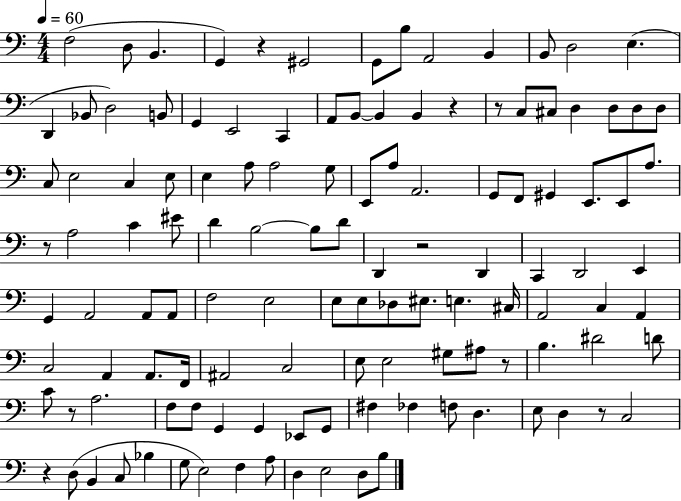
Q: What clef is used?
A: bass